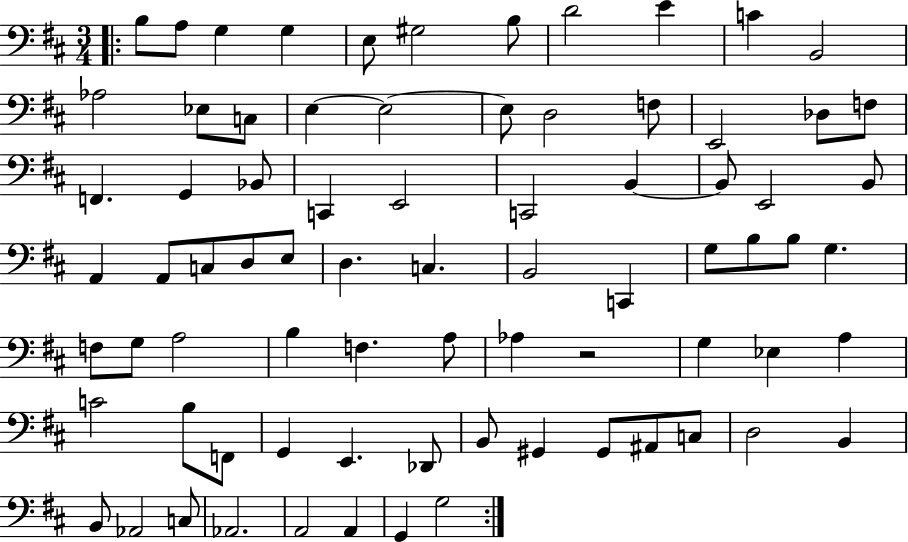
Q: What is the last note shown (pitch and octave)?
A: G3